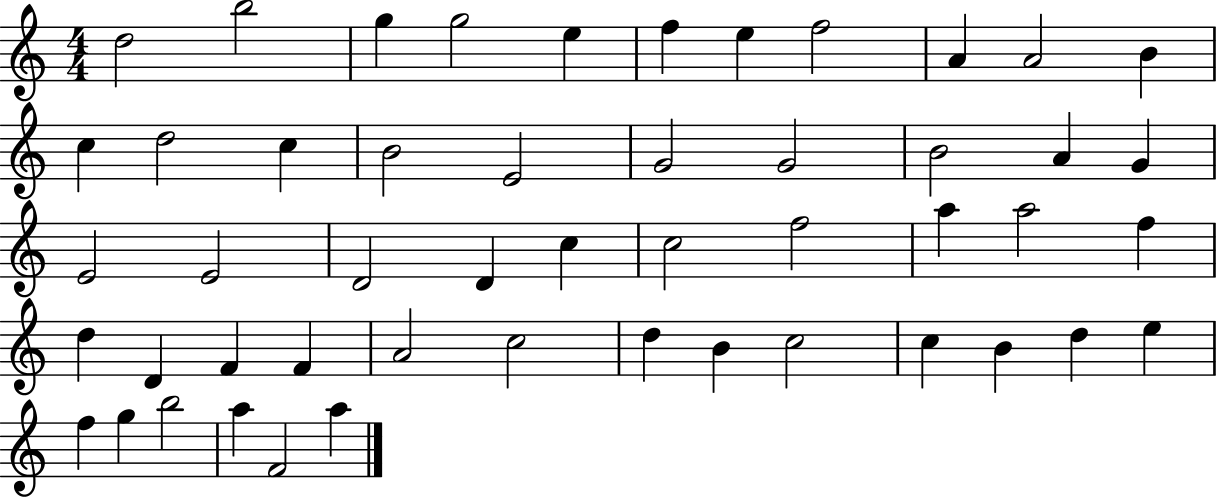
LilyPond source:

{
  \clef treble
  \numericTimeSignature
  \time 4/4
  \key c \major
  d''2 b''2 | g''4 g''2 e''4 | f''4 e''4 f''2 | a'4 a'2 b'4 | \break c''4 d''2 c''4 | b'2 e'2 | g'2 g'2 | b'2 a'4 g'4 | \break e'2 e'2 | d'2 d'4 c''4 | c''2 f''2 | a''4 a''2 f''4 | \break d''4 d'4 f'4 f'4 | a'2 c''2 | d''4 b'4 c''2 | c''4 b'4 d''4 e''4 | \break f''4 g''4 b''2 | a''4 f'2 a''4 | \bar "|."
}